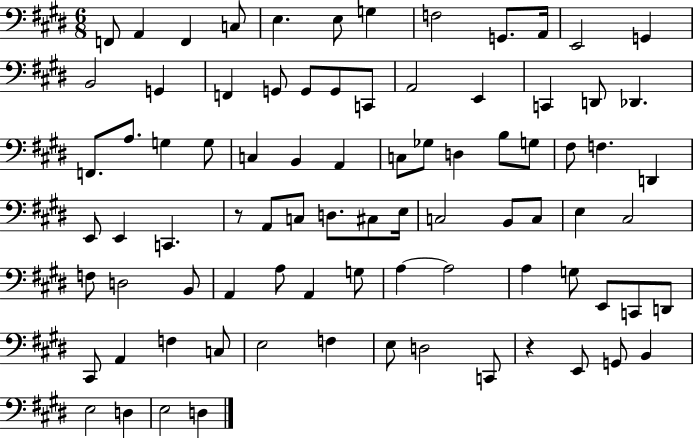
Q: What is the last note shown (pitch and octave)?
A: D3